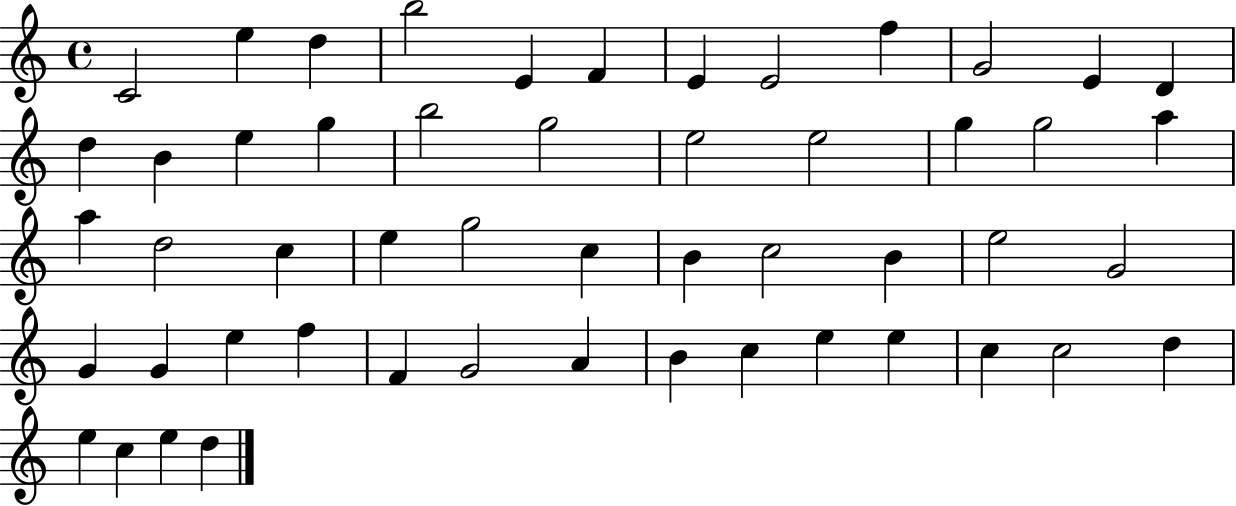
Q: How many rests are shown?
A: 0